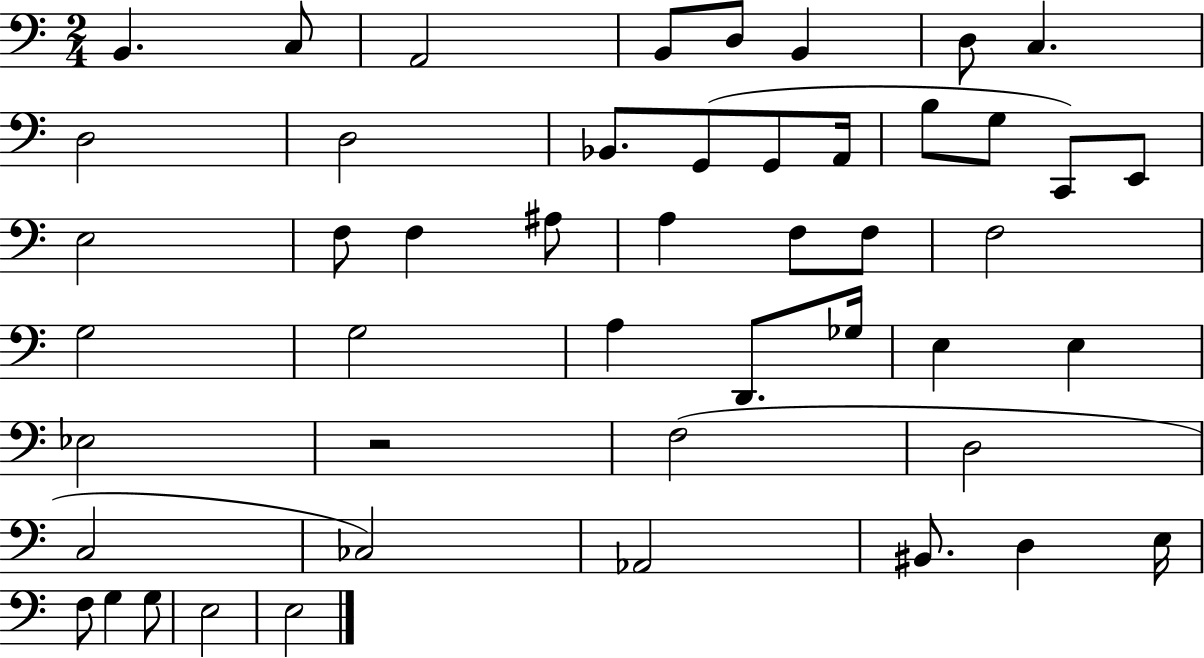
B2/q. C3/e A2/h B2/e D3/e B2/q D3/e C3/q. D3/h D3/h Bb2/e. G2/e G2/e A2/s B3/e G3/e C2/e E2/e E3/h F3/e F3/q A#3/e A3/q F3/e F3/e F3/h G3/h G3/h A3/q D2/e. Gb3/s E3/q E3/q Eb3/h R/h F3/h D3/h C3/h Cb3/h Ab2/h B#2/e. D3/q E3/s F3/e G3/q G3/e E3/h E3/h